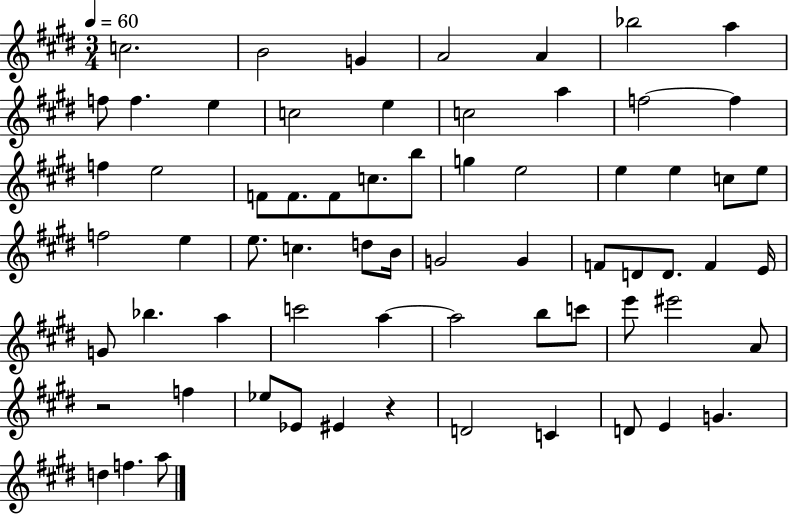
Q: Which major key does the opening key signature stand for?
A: E major